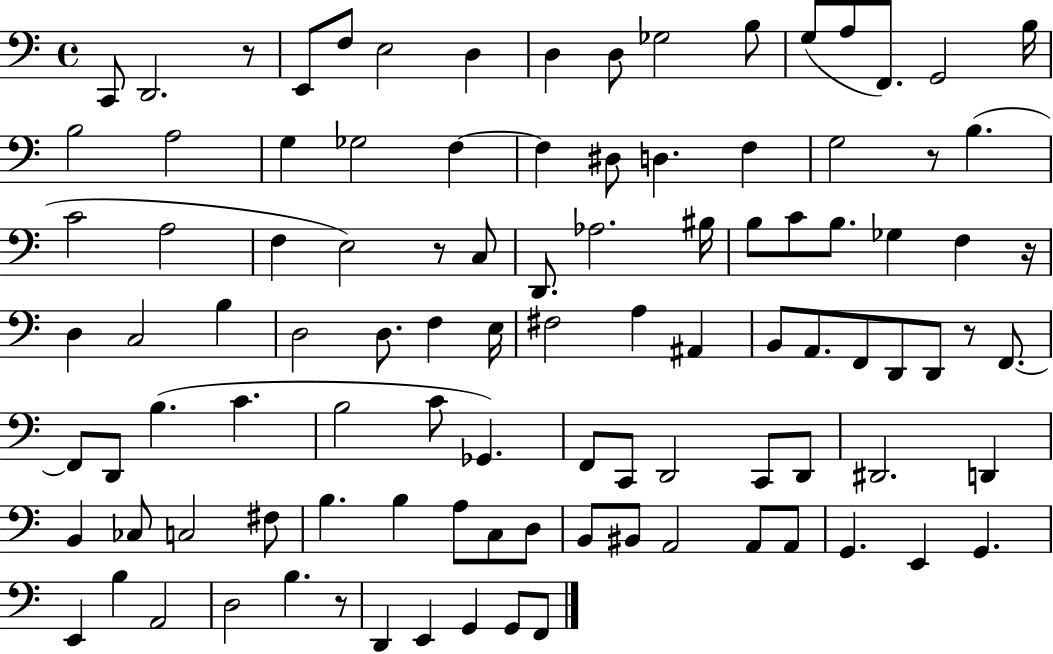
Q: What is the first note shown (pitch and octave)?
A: C2